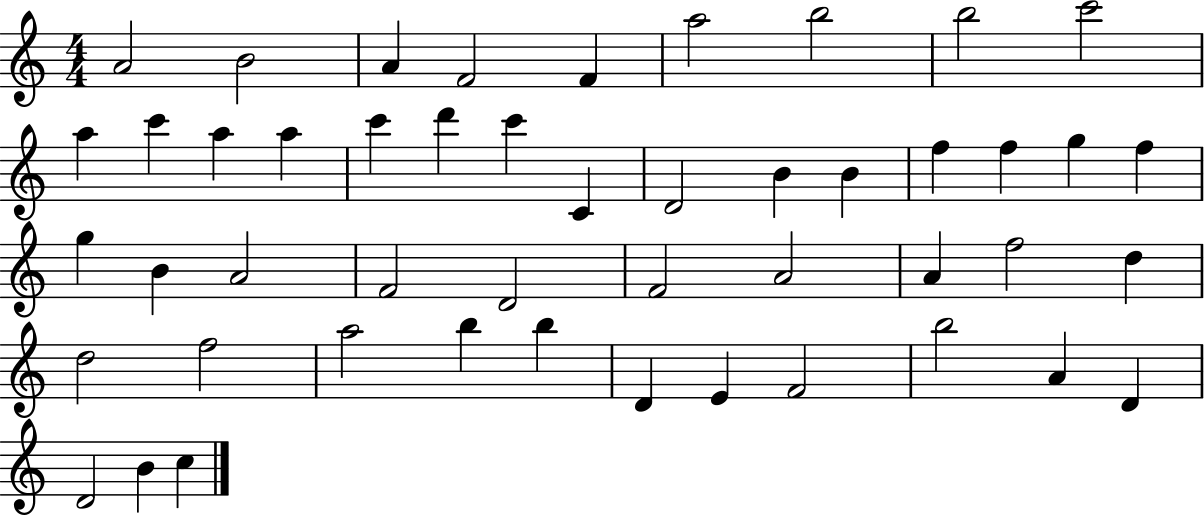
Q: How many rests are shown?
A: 0